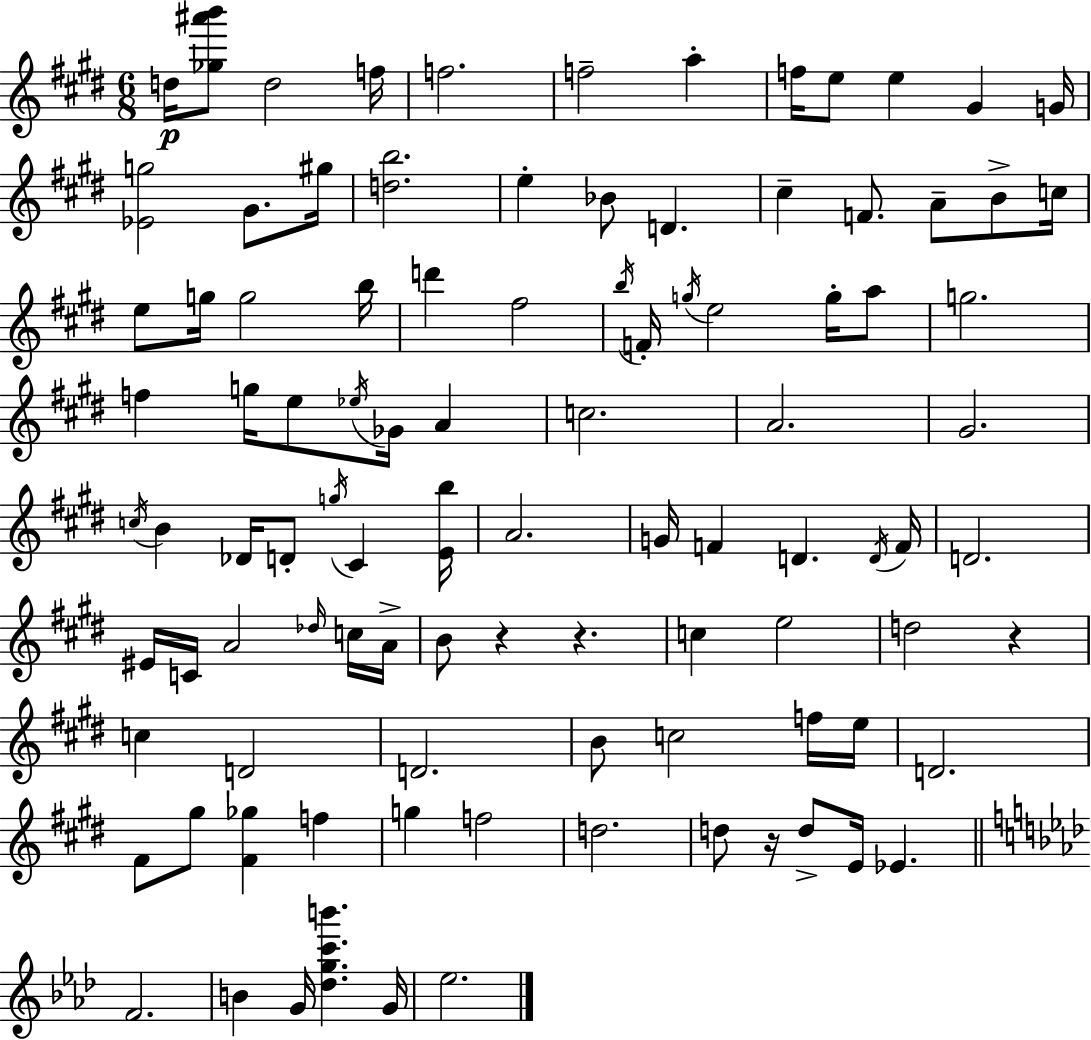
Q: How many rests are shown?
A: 4